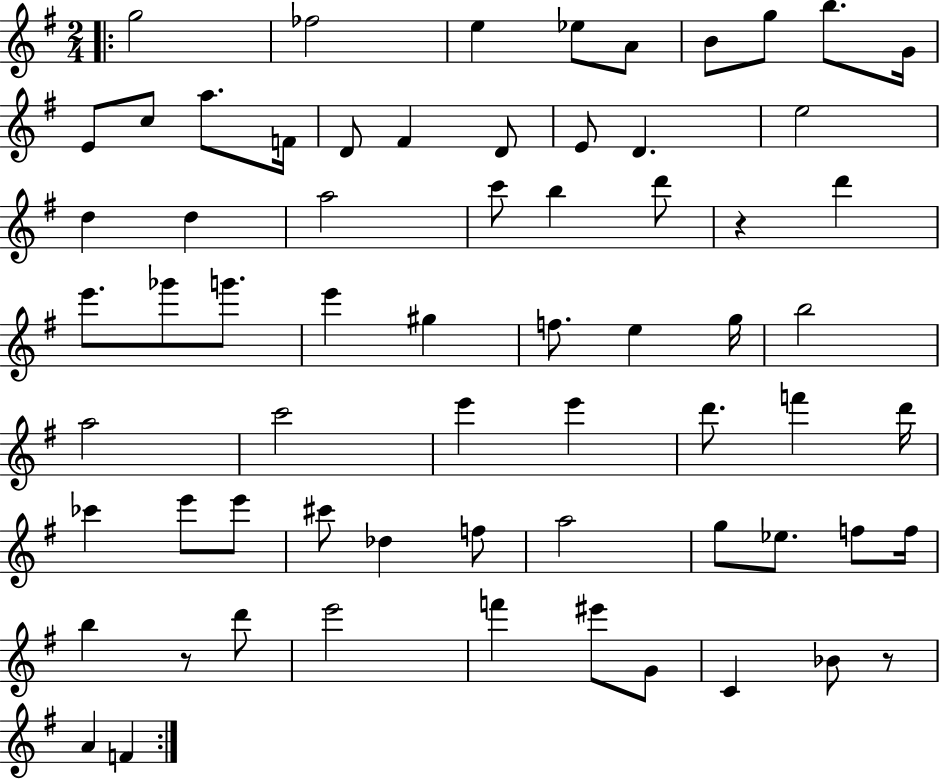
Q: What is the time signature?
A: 2/4